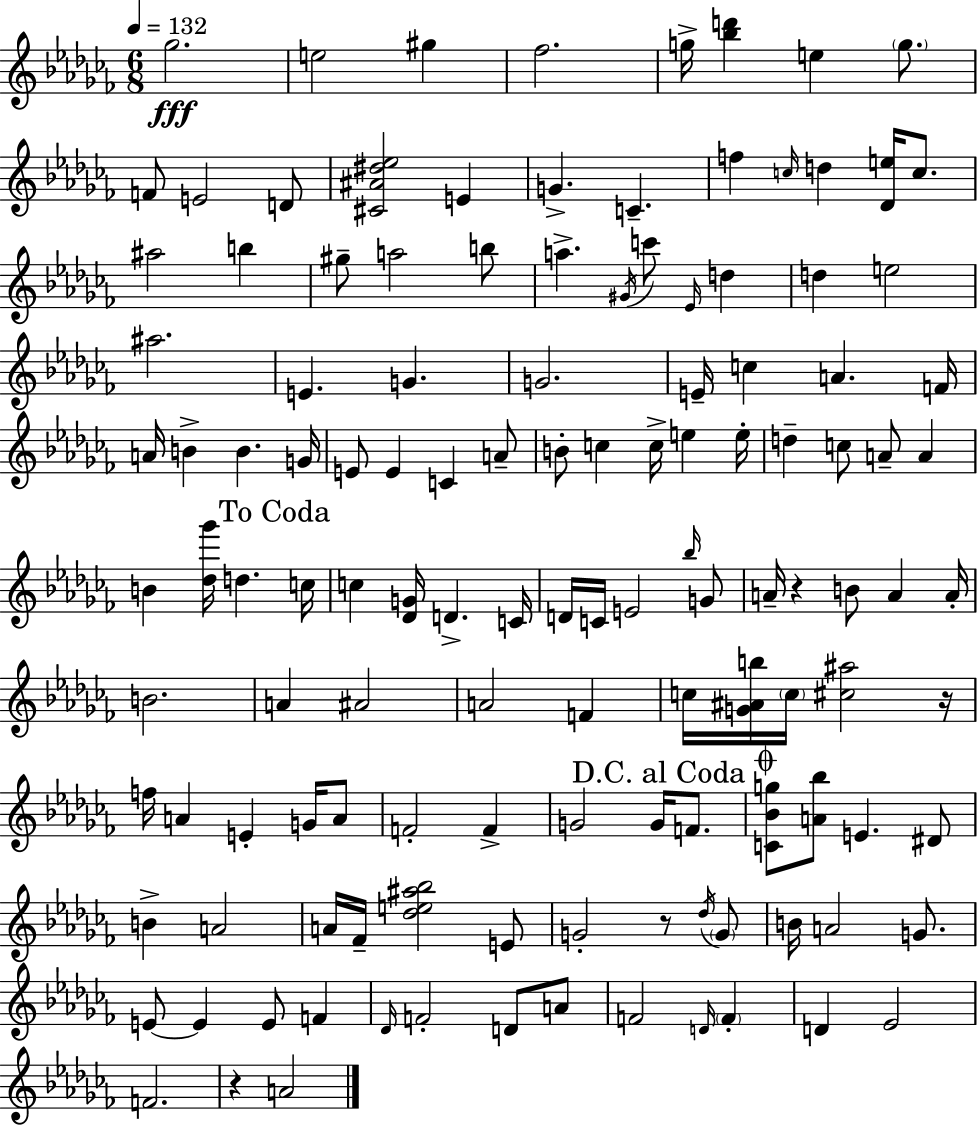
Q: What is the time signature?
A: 6/8